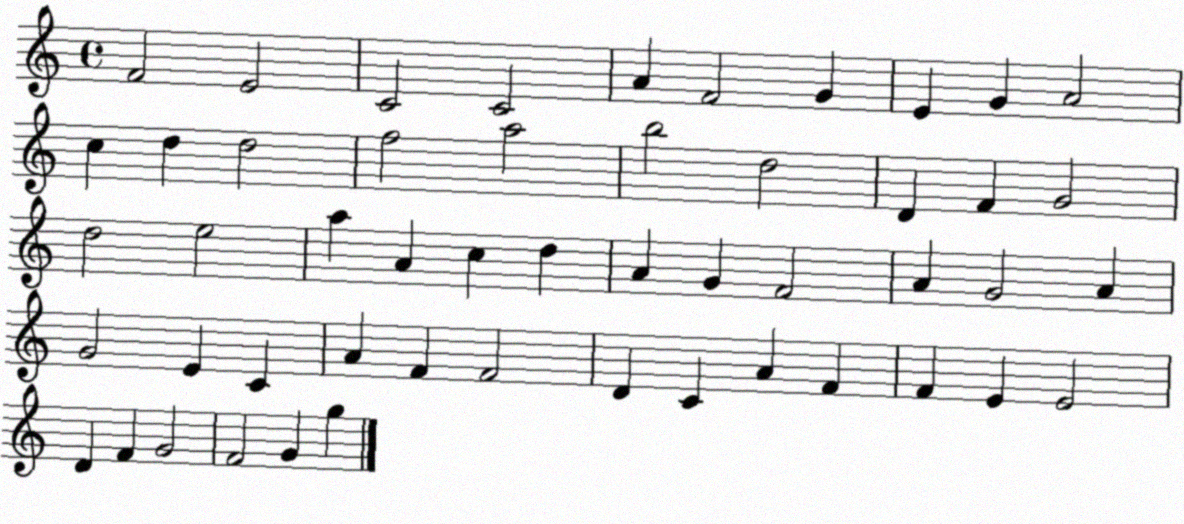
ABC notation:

X:1
T:
M:C
L:1/8
K:C
F4 E4 | C4 C4 | A2 F4 G2 | E2 G2 A4 |
c2 d2 d4 | f4 a4 | b4 d4 | D2 F2 G4 |
d4 e4 | a2 A2 c2 d2 | A2 G2 F4 | A2 G4 A2 |
G4 E2 C2 | A2 F2 F4 | D2 C2 A2 F2 | F2 E2 E4 |
D2 F2 G4 | F4 G2 g2 |]